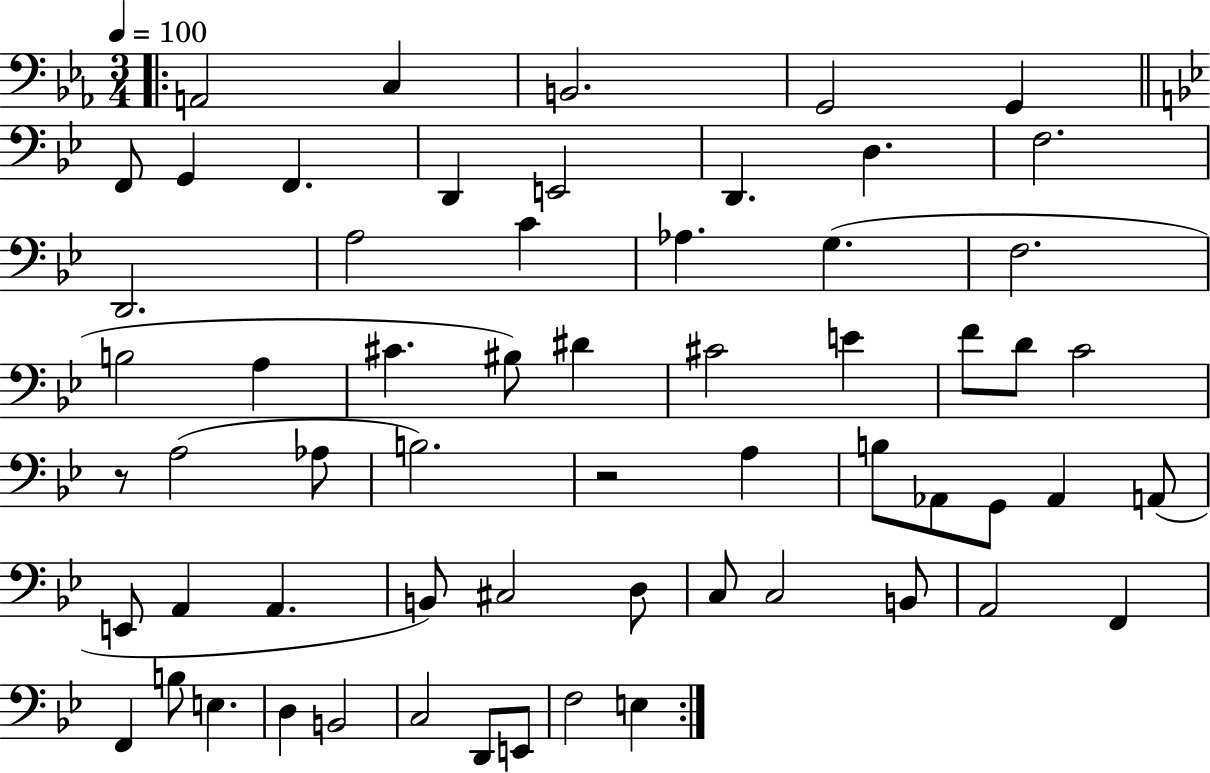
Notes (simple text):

A2/h C3/q B2/h. G2/h G2/q F2/e G2/q F2/q. D2/q E2/h D2/q. D3/q. F3/h. D2/h. A3/h C4/q Ab3/q. G3/q. F3/h. B3/h A3/q C#4/q. B#3/e D#4/q C#4/h E4/q F4/e D4/e C4/h R/e A3/h Ab3/e B3/h. R/h A3/q B3/e Ab2/e G2/e Ab2/q A2/e E2/e A2/q A2/q. B2/e C#3/h D3/e C3/e C3/h B2/e A2/h F2/q F2/q B3/e E3/q. D3/q B2/h C3/h D2/e E2/e F3/h E3/q